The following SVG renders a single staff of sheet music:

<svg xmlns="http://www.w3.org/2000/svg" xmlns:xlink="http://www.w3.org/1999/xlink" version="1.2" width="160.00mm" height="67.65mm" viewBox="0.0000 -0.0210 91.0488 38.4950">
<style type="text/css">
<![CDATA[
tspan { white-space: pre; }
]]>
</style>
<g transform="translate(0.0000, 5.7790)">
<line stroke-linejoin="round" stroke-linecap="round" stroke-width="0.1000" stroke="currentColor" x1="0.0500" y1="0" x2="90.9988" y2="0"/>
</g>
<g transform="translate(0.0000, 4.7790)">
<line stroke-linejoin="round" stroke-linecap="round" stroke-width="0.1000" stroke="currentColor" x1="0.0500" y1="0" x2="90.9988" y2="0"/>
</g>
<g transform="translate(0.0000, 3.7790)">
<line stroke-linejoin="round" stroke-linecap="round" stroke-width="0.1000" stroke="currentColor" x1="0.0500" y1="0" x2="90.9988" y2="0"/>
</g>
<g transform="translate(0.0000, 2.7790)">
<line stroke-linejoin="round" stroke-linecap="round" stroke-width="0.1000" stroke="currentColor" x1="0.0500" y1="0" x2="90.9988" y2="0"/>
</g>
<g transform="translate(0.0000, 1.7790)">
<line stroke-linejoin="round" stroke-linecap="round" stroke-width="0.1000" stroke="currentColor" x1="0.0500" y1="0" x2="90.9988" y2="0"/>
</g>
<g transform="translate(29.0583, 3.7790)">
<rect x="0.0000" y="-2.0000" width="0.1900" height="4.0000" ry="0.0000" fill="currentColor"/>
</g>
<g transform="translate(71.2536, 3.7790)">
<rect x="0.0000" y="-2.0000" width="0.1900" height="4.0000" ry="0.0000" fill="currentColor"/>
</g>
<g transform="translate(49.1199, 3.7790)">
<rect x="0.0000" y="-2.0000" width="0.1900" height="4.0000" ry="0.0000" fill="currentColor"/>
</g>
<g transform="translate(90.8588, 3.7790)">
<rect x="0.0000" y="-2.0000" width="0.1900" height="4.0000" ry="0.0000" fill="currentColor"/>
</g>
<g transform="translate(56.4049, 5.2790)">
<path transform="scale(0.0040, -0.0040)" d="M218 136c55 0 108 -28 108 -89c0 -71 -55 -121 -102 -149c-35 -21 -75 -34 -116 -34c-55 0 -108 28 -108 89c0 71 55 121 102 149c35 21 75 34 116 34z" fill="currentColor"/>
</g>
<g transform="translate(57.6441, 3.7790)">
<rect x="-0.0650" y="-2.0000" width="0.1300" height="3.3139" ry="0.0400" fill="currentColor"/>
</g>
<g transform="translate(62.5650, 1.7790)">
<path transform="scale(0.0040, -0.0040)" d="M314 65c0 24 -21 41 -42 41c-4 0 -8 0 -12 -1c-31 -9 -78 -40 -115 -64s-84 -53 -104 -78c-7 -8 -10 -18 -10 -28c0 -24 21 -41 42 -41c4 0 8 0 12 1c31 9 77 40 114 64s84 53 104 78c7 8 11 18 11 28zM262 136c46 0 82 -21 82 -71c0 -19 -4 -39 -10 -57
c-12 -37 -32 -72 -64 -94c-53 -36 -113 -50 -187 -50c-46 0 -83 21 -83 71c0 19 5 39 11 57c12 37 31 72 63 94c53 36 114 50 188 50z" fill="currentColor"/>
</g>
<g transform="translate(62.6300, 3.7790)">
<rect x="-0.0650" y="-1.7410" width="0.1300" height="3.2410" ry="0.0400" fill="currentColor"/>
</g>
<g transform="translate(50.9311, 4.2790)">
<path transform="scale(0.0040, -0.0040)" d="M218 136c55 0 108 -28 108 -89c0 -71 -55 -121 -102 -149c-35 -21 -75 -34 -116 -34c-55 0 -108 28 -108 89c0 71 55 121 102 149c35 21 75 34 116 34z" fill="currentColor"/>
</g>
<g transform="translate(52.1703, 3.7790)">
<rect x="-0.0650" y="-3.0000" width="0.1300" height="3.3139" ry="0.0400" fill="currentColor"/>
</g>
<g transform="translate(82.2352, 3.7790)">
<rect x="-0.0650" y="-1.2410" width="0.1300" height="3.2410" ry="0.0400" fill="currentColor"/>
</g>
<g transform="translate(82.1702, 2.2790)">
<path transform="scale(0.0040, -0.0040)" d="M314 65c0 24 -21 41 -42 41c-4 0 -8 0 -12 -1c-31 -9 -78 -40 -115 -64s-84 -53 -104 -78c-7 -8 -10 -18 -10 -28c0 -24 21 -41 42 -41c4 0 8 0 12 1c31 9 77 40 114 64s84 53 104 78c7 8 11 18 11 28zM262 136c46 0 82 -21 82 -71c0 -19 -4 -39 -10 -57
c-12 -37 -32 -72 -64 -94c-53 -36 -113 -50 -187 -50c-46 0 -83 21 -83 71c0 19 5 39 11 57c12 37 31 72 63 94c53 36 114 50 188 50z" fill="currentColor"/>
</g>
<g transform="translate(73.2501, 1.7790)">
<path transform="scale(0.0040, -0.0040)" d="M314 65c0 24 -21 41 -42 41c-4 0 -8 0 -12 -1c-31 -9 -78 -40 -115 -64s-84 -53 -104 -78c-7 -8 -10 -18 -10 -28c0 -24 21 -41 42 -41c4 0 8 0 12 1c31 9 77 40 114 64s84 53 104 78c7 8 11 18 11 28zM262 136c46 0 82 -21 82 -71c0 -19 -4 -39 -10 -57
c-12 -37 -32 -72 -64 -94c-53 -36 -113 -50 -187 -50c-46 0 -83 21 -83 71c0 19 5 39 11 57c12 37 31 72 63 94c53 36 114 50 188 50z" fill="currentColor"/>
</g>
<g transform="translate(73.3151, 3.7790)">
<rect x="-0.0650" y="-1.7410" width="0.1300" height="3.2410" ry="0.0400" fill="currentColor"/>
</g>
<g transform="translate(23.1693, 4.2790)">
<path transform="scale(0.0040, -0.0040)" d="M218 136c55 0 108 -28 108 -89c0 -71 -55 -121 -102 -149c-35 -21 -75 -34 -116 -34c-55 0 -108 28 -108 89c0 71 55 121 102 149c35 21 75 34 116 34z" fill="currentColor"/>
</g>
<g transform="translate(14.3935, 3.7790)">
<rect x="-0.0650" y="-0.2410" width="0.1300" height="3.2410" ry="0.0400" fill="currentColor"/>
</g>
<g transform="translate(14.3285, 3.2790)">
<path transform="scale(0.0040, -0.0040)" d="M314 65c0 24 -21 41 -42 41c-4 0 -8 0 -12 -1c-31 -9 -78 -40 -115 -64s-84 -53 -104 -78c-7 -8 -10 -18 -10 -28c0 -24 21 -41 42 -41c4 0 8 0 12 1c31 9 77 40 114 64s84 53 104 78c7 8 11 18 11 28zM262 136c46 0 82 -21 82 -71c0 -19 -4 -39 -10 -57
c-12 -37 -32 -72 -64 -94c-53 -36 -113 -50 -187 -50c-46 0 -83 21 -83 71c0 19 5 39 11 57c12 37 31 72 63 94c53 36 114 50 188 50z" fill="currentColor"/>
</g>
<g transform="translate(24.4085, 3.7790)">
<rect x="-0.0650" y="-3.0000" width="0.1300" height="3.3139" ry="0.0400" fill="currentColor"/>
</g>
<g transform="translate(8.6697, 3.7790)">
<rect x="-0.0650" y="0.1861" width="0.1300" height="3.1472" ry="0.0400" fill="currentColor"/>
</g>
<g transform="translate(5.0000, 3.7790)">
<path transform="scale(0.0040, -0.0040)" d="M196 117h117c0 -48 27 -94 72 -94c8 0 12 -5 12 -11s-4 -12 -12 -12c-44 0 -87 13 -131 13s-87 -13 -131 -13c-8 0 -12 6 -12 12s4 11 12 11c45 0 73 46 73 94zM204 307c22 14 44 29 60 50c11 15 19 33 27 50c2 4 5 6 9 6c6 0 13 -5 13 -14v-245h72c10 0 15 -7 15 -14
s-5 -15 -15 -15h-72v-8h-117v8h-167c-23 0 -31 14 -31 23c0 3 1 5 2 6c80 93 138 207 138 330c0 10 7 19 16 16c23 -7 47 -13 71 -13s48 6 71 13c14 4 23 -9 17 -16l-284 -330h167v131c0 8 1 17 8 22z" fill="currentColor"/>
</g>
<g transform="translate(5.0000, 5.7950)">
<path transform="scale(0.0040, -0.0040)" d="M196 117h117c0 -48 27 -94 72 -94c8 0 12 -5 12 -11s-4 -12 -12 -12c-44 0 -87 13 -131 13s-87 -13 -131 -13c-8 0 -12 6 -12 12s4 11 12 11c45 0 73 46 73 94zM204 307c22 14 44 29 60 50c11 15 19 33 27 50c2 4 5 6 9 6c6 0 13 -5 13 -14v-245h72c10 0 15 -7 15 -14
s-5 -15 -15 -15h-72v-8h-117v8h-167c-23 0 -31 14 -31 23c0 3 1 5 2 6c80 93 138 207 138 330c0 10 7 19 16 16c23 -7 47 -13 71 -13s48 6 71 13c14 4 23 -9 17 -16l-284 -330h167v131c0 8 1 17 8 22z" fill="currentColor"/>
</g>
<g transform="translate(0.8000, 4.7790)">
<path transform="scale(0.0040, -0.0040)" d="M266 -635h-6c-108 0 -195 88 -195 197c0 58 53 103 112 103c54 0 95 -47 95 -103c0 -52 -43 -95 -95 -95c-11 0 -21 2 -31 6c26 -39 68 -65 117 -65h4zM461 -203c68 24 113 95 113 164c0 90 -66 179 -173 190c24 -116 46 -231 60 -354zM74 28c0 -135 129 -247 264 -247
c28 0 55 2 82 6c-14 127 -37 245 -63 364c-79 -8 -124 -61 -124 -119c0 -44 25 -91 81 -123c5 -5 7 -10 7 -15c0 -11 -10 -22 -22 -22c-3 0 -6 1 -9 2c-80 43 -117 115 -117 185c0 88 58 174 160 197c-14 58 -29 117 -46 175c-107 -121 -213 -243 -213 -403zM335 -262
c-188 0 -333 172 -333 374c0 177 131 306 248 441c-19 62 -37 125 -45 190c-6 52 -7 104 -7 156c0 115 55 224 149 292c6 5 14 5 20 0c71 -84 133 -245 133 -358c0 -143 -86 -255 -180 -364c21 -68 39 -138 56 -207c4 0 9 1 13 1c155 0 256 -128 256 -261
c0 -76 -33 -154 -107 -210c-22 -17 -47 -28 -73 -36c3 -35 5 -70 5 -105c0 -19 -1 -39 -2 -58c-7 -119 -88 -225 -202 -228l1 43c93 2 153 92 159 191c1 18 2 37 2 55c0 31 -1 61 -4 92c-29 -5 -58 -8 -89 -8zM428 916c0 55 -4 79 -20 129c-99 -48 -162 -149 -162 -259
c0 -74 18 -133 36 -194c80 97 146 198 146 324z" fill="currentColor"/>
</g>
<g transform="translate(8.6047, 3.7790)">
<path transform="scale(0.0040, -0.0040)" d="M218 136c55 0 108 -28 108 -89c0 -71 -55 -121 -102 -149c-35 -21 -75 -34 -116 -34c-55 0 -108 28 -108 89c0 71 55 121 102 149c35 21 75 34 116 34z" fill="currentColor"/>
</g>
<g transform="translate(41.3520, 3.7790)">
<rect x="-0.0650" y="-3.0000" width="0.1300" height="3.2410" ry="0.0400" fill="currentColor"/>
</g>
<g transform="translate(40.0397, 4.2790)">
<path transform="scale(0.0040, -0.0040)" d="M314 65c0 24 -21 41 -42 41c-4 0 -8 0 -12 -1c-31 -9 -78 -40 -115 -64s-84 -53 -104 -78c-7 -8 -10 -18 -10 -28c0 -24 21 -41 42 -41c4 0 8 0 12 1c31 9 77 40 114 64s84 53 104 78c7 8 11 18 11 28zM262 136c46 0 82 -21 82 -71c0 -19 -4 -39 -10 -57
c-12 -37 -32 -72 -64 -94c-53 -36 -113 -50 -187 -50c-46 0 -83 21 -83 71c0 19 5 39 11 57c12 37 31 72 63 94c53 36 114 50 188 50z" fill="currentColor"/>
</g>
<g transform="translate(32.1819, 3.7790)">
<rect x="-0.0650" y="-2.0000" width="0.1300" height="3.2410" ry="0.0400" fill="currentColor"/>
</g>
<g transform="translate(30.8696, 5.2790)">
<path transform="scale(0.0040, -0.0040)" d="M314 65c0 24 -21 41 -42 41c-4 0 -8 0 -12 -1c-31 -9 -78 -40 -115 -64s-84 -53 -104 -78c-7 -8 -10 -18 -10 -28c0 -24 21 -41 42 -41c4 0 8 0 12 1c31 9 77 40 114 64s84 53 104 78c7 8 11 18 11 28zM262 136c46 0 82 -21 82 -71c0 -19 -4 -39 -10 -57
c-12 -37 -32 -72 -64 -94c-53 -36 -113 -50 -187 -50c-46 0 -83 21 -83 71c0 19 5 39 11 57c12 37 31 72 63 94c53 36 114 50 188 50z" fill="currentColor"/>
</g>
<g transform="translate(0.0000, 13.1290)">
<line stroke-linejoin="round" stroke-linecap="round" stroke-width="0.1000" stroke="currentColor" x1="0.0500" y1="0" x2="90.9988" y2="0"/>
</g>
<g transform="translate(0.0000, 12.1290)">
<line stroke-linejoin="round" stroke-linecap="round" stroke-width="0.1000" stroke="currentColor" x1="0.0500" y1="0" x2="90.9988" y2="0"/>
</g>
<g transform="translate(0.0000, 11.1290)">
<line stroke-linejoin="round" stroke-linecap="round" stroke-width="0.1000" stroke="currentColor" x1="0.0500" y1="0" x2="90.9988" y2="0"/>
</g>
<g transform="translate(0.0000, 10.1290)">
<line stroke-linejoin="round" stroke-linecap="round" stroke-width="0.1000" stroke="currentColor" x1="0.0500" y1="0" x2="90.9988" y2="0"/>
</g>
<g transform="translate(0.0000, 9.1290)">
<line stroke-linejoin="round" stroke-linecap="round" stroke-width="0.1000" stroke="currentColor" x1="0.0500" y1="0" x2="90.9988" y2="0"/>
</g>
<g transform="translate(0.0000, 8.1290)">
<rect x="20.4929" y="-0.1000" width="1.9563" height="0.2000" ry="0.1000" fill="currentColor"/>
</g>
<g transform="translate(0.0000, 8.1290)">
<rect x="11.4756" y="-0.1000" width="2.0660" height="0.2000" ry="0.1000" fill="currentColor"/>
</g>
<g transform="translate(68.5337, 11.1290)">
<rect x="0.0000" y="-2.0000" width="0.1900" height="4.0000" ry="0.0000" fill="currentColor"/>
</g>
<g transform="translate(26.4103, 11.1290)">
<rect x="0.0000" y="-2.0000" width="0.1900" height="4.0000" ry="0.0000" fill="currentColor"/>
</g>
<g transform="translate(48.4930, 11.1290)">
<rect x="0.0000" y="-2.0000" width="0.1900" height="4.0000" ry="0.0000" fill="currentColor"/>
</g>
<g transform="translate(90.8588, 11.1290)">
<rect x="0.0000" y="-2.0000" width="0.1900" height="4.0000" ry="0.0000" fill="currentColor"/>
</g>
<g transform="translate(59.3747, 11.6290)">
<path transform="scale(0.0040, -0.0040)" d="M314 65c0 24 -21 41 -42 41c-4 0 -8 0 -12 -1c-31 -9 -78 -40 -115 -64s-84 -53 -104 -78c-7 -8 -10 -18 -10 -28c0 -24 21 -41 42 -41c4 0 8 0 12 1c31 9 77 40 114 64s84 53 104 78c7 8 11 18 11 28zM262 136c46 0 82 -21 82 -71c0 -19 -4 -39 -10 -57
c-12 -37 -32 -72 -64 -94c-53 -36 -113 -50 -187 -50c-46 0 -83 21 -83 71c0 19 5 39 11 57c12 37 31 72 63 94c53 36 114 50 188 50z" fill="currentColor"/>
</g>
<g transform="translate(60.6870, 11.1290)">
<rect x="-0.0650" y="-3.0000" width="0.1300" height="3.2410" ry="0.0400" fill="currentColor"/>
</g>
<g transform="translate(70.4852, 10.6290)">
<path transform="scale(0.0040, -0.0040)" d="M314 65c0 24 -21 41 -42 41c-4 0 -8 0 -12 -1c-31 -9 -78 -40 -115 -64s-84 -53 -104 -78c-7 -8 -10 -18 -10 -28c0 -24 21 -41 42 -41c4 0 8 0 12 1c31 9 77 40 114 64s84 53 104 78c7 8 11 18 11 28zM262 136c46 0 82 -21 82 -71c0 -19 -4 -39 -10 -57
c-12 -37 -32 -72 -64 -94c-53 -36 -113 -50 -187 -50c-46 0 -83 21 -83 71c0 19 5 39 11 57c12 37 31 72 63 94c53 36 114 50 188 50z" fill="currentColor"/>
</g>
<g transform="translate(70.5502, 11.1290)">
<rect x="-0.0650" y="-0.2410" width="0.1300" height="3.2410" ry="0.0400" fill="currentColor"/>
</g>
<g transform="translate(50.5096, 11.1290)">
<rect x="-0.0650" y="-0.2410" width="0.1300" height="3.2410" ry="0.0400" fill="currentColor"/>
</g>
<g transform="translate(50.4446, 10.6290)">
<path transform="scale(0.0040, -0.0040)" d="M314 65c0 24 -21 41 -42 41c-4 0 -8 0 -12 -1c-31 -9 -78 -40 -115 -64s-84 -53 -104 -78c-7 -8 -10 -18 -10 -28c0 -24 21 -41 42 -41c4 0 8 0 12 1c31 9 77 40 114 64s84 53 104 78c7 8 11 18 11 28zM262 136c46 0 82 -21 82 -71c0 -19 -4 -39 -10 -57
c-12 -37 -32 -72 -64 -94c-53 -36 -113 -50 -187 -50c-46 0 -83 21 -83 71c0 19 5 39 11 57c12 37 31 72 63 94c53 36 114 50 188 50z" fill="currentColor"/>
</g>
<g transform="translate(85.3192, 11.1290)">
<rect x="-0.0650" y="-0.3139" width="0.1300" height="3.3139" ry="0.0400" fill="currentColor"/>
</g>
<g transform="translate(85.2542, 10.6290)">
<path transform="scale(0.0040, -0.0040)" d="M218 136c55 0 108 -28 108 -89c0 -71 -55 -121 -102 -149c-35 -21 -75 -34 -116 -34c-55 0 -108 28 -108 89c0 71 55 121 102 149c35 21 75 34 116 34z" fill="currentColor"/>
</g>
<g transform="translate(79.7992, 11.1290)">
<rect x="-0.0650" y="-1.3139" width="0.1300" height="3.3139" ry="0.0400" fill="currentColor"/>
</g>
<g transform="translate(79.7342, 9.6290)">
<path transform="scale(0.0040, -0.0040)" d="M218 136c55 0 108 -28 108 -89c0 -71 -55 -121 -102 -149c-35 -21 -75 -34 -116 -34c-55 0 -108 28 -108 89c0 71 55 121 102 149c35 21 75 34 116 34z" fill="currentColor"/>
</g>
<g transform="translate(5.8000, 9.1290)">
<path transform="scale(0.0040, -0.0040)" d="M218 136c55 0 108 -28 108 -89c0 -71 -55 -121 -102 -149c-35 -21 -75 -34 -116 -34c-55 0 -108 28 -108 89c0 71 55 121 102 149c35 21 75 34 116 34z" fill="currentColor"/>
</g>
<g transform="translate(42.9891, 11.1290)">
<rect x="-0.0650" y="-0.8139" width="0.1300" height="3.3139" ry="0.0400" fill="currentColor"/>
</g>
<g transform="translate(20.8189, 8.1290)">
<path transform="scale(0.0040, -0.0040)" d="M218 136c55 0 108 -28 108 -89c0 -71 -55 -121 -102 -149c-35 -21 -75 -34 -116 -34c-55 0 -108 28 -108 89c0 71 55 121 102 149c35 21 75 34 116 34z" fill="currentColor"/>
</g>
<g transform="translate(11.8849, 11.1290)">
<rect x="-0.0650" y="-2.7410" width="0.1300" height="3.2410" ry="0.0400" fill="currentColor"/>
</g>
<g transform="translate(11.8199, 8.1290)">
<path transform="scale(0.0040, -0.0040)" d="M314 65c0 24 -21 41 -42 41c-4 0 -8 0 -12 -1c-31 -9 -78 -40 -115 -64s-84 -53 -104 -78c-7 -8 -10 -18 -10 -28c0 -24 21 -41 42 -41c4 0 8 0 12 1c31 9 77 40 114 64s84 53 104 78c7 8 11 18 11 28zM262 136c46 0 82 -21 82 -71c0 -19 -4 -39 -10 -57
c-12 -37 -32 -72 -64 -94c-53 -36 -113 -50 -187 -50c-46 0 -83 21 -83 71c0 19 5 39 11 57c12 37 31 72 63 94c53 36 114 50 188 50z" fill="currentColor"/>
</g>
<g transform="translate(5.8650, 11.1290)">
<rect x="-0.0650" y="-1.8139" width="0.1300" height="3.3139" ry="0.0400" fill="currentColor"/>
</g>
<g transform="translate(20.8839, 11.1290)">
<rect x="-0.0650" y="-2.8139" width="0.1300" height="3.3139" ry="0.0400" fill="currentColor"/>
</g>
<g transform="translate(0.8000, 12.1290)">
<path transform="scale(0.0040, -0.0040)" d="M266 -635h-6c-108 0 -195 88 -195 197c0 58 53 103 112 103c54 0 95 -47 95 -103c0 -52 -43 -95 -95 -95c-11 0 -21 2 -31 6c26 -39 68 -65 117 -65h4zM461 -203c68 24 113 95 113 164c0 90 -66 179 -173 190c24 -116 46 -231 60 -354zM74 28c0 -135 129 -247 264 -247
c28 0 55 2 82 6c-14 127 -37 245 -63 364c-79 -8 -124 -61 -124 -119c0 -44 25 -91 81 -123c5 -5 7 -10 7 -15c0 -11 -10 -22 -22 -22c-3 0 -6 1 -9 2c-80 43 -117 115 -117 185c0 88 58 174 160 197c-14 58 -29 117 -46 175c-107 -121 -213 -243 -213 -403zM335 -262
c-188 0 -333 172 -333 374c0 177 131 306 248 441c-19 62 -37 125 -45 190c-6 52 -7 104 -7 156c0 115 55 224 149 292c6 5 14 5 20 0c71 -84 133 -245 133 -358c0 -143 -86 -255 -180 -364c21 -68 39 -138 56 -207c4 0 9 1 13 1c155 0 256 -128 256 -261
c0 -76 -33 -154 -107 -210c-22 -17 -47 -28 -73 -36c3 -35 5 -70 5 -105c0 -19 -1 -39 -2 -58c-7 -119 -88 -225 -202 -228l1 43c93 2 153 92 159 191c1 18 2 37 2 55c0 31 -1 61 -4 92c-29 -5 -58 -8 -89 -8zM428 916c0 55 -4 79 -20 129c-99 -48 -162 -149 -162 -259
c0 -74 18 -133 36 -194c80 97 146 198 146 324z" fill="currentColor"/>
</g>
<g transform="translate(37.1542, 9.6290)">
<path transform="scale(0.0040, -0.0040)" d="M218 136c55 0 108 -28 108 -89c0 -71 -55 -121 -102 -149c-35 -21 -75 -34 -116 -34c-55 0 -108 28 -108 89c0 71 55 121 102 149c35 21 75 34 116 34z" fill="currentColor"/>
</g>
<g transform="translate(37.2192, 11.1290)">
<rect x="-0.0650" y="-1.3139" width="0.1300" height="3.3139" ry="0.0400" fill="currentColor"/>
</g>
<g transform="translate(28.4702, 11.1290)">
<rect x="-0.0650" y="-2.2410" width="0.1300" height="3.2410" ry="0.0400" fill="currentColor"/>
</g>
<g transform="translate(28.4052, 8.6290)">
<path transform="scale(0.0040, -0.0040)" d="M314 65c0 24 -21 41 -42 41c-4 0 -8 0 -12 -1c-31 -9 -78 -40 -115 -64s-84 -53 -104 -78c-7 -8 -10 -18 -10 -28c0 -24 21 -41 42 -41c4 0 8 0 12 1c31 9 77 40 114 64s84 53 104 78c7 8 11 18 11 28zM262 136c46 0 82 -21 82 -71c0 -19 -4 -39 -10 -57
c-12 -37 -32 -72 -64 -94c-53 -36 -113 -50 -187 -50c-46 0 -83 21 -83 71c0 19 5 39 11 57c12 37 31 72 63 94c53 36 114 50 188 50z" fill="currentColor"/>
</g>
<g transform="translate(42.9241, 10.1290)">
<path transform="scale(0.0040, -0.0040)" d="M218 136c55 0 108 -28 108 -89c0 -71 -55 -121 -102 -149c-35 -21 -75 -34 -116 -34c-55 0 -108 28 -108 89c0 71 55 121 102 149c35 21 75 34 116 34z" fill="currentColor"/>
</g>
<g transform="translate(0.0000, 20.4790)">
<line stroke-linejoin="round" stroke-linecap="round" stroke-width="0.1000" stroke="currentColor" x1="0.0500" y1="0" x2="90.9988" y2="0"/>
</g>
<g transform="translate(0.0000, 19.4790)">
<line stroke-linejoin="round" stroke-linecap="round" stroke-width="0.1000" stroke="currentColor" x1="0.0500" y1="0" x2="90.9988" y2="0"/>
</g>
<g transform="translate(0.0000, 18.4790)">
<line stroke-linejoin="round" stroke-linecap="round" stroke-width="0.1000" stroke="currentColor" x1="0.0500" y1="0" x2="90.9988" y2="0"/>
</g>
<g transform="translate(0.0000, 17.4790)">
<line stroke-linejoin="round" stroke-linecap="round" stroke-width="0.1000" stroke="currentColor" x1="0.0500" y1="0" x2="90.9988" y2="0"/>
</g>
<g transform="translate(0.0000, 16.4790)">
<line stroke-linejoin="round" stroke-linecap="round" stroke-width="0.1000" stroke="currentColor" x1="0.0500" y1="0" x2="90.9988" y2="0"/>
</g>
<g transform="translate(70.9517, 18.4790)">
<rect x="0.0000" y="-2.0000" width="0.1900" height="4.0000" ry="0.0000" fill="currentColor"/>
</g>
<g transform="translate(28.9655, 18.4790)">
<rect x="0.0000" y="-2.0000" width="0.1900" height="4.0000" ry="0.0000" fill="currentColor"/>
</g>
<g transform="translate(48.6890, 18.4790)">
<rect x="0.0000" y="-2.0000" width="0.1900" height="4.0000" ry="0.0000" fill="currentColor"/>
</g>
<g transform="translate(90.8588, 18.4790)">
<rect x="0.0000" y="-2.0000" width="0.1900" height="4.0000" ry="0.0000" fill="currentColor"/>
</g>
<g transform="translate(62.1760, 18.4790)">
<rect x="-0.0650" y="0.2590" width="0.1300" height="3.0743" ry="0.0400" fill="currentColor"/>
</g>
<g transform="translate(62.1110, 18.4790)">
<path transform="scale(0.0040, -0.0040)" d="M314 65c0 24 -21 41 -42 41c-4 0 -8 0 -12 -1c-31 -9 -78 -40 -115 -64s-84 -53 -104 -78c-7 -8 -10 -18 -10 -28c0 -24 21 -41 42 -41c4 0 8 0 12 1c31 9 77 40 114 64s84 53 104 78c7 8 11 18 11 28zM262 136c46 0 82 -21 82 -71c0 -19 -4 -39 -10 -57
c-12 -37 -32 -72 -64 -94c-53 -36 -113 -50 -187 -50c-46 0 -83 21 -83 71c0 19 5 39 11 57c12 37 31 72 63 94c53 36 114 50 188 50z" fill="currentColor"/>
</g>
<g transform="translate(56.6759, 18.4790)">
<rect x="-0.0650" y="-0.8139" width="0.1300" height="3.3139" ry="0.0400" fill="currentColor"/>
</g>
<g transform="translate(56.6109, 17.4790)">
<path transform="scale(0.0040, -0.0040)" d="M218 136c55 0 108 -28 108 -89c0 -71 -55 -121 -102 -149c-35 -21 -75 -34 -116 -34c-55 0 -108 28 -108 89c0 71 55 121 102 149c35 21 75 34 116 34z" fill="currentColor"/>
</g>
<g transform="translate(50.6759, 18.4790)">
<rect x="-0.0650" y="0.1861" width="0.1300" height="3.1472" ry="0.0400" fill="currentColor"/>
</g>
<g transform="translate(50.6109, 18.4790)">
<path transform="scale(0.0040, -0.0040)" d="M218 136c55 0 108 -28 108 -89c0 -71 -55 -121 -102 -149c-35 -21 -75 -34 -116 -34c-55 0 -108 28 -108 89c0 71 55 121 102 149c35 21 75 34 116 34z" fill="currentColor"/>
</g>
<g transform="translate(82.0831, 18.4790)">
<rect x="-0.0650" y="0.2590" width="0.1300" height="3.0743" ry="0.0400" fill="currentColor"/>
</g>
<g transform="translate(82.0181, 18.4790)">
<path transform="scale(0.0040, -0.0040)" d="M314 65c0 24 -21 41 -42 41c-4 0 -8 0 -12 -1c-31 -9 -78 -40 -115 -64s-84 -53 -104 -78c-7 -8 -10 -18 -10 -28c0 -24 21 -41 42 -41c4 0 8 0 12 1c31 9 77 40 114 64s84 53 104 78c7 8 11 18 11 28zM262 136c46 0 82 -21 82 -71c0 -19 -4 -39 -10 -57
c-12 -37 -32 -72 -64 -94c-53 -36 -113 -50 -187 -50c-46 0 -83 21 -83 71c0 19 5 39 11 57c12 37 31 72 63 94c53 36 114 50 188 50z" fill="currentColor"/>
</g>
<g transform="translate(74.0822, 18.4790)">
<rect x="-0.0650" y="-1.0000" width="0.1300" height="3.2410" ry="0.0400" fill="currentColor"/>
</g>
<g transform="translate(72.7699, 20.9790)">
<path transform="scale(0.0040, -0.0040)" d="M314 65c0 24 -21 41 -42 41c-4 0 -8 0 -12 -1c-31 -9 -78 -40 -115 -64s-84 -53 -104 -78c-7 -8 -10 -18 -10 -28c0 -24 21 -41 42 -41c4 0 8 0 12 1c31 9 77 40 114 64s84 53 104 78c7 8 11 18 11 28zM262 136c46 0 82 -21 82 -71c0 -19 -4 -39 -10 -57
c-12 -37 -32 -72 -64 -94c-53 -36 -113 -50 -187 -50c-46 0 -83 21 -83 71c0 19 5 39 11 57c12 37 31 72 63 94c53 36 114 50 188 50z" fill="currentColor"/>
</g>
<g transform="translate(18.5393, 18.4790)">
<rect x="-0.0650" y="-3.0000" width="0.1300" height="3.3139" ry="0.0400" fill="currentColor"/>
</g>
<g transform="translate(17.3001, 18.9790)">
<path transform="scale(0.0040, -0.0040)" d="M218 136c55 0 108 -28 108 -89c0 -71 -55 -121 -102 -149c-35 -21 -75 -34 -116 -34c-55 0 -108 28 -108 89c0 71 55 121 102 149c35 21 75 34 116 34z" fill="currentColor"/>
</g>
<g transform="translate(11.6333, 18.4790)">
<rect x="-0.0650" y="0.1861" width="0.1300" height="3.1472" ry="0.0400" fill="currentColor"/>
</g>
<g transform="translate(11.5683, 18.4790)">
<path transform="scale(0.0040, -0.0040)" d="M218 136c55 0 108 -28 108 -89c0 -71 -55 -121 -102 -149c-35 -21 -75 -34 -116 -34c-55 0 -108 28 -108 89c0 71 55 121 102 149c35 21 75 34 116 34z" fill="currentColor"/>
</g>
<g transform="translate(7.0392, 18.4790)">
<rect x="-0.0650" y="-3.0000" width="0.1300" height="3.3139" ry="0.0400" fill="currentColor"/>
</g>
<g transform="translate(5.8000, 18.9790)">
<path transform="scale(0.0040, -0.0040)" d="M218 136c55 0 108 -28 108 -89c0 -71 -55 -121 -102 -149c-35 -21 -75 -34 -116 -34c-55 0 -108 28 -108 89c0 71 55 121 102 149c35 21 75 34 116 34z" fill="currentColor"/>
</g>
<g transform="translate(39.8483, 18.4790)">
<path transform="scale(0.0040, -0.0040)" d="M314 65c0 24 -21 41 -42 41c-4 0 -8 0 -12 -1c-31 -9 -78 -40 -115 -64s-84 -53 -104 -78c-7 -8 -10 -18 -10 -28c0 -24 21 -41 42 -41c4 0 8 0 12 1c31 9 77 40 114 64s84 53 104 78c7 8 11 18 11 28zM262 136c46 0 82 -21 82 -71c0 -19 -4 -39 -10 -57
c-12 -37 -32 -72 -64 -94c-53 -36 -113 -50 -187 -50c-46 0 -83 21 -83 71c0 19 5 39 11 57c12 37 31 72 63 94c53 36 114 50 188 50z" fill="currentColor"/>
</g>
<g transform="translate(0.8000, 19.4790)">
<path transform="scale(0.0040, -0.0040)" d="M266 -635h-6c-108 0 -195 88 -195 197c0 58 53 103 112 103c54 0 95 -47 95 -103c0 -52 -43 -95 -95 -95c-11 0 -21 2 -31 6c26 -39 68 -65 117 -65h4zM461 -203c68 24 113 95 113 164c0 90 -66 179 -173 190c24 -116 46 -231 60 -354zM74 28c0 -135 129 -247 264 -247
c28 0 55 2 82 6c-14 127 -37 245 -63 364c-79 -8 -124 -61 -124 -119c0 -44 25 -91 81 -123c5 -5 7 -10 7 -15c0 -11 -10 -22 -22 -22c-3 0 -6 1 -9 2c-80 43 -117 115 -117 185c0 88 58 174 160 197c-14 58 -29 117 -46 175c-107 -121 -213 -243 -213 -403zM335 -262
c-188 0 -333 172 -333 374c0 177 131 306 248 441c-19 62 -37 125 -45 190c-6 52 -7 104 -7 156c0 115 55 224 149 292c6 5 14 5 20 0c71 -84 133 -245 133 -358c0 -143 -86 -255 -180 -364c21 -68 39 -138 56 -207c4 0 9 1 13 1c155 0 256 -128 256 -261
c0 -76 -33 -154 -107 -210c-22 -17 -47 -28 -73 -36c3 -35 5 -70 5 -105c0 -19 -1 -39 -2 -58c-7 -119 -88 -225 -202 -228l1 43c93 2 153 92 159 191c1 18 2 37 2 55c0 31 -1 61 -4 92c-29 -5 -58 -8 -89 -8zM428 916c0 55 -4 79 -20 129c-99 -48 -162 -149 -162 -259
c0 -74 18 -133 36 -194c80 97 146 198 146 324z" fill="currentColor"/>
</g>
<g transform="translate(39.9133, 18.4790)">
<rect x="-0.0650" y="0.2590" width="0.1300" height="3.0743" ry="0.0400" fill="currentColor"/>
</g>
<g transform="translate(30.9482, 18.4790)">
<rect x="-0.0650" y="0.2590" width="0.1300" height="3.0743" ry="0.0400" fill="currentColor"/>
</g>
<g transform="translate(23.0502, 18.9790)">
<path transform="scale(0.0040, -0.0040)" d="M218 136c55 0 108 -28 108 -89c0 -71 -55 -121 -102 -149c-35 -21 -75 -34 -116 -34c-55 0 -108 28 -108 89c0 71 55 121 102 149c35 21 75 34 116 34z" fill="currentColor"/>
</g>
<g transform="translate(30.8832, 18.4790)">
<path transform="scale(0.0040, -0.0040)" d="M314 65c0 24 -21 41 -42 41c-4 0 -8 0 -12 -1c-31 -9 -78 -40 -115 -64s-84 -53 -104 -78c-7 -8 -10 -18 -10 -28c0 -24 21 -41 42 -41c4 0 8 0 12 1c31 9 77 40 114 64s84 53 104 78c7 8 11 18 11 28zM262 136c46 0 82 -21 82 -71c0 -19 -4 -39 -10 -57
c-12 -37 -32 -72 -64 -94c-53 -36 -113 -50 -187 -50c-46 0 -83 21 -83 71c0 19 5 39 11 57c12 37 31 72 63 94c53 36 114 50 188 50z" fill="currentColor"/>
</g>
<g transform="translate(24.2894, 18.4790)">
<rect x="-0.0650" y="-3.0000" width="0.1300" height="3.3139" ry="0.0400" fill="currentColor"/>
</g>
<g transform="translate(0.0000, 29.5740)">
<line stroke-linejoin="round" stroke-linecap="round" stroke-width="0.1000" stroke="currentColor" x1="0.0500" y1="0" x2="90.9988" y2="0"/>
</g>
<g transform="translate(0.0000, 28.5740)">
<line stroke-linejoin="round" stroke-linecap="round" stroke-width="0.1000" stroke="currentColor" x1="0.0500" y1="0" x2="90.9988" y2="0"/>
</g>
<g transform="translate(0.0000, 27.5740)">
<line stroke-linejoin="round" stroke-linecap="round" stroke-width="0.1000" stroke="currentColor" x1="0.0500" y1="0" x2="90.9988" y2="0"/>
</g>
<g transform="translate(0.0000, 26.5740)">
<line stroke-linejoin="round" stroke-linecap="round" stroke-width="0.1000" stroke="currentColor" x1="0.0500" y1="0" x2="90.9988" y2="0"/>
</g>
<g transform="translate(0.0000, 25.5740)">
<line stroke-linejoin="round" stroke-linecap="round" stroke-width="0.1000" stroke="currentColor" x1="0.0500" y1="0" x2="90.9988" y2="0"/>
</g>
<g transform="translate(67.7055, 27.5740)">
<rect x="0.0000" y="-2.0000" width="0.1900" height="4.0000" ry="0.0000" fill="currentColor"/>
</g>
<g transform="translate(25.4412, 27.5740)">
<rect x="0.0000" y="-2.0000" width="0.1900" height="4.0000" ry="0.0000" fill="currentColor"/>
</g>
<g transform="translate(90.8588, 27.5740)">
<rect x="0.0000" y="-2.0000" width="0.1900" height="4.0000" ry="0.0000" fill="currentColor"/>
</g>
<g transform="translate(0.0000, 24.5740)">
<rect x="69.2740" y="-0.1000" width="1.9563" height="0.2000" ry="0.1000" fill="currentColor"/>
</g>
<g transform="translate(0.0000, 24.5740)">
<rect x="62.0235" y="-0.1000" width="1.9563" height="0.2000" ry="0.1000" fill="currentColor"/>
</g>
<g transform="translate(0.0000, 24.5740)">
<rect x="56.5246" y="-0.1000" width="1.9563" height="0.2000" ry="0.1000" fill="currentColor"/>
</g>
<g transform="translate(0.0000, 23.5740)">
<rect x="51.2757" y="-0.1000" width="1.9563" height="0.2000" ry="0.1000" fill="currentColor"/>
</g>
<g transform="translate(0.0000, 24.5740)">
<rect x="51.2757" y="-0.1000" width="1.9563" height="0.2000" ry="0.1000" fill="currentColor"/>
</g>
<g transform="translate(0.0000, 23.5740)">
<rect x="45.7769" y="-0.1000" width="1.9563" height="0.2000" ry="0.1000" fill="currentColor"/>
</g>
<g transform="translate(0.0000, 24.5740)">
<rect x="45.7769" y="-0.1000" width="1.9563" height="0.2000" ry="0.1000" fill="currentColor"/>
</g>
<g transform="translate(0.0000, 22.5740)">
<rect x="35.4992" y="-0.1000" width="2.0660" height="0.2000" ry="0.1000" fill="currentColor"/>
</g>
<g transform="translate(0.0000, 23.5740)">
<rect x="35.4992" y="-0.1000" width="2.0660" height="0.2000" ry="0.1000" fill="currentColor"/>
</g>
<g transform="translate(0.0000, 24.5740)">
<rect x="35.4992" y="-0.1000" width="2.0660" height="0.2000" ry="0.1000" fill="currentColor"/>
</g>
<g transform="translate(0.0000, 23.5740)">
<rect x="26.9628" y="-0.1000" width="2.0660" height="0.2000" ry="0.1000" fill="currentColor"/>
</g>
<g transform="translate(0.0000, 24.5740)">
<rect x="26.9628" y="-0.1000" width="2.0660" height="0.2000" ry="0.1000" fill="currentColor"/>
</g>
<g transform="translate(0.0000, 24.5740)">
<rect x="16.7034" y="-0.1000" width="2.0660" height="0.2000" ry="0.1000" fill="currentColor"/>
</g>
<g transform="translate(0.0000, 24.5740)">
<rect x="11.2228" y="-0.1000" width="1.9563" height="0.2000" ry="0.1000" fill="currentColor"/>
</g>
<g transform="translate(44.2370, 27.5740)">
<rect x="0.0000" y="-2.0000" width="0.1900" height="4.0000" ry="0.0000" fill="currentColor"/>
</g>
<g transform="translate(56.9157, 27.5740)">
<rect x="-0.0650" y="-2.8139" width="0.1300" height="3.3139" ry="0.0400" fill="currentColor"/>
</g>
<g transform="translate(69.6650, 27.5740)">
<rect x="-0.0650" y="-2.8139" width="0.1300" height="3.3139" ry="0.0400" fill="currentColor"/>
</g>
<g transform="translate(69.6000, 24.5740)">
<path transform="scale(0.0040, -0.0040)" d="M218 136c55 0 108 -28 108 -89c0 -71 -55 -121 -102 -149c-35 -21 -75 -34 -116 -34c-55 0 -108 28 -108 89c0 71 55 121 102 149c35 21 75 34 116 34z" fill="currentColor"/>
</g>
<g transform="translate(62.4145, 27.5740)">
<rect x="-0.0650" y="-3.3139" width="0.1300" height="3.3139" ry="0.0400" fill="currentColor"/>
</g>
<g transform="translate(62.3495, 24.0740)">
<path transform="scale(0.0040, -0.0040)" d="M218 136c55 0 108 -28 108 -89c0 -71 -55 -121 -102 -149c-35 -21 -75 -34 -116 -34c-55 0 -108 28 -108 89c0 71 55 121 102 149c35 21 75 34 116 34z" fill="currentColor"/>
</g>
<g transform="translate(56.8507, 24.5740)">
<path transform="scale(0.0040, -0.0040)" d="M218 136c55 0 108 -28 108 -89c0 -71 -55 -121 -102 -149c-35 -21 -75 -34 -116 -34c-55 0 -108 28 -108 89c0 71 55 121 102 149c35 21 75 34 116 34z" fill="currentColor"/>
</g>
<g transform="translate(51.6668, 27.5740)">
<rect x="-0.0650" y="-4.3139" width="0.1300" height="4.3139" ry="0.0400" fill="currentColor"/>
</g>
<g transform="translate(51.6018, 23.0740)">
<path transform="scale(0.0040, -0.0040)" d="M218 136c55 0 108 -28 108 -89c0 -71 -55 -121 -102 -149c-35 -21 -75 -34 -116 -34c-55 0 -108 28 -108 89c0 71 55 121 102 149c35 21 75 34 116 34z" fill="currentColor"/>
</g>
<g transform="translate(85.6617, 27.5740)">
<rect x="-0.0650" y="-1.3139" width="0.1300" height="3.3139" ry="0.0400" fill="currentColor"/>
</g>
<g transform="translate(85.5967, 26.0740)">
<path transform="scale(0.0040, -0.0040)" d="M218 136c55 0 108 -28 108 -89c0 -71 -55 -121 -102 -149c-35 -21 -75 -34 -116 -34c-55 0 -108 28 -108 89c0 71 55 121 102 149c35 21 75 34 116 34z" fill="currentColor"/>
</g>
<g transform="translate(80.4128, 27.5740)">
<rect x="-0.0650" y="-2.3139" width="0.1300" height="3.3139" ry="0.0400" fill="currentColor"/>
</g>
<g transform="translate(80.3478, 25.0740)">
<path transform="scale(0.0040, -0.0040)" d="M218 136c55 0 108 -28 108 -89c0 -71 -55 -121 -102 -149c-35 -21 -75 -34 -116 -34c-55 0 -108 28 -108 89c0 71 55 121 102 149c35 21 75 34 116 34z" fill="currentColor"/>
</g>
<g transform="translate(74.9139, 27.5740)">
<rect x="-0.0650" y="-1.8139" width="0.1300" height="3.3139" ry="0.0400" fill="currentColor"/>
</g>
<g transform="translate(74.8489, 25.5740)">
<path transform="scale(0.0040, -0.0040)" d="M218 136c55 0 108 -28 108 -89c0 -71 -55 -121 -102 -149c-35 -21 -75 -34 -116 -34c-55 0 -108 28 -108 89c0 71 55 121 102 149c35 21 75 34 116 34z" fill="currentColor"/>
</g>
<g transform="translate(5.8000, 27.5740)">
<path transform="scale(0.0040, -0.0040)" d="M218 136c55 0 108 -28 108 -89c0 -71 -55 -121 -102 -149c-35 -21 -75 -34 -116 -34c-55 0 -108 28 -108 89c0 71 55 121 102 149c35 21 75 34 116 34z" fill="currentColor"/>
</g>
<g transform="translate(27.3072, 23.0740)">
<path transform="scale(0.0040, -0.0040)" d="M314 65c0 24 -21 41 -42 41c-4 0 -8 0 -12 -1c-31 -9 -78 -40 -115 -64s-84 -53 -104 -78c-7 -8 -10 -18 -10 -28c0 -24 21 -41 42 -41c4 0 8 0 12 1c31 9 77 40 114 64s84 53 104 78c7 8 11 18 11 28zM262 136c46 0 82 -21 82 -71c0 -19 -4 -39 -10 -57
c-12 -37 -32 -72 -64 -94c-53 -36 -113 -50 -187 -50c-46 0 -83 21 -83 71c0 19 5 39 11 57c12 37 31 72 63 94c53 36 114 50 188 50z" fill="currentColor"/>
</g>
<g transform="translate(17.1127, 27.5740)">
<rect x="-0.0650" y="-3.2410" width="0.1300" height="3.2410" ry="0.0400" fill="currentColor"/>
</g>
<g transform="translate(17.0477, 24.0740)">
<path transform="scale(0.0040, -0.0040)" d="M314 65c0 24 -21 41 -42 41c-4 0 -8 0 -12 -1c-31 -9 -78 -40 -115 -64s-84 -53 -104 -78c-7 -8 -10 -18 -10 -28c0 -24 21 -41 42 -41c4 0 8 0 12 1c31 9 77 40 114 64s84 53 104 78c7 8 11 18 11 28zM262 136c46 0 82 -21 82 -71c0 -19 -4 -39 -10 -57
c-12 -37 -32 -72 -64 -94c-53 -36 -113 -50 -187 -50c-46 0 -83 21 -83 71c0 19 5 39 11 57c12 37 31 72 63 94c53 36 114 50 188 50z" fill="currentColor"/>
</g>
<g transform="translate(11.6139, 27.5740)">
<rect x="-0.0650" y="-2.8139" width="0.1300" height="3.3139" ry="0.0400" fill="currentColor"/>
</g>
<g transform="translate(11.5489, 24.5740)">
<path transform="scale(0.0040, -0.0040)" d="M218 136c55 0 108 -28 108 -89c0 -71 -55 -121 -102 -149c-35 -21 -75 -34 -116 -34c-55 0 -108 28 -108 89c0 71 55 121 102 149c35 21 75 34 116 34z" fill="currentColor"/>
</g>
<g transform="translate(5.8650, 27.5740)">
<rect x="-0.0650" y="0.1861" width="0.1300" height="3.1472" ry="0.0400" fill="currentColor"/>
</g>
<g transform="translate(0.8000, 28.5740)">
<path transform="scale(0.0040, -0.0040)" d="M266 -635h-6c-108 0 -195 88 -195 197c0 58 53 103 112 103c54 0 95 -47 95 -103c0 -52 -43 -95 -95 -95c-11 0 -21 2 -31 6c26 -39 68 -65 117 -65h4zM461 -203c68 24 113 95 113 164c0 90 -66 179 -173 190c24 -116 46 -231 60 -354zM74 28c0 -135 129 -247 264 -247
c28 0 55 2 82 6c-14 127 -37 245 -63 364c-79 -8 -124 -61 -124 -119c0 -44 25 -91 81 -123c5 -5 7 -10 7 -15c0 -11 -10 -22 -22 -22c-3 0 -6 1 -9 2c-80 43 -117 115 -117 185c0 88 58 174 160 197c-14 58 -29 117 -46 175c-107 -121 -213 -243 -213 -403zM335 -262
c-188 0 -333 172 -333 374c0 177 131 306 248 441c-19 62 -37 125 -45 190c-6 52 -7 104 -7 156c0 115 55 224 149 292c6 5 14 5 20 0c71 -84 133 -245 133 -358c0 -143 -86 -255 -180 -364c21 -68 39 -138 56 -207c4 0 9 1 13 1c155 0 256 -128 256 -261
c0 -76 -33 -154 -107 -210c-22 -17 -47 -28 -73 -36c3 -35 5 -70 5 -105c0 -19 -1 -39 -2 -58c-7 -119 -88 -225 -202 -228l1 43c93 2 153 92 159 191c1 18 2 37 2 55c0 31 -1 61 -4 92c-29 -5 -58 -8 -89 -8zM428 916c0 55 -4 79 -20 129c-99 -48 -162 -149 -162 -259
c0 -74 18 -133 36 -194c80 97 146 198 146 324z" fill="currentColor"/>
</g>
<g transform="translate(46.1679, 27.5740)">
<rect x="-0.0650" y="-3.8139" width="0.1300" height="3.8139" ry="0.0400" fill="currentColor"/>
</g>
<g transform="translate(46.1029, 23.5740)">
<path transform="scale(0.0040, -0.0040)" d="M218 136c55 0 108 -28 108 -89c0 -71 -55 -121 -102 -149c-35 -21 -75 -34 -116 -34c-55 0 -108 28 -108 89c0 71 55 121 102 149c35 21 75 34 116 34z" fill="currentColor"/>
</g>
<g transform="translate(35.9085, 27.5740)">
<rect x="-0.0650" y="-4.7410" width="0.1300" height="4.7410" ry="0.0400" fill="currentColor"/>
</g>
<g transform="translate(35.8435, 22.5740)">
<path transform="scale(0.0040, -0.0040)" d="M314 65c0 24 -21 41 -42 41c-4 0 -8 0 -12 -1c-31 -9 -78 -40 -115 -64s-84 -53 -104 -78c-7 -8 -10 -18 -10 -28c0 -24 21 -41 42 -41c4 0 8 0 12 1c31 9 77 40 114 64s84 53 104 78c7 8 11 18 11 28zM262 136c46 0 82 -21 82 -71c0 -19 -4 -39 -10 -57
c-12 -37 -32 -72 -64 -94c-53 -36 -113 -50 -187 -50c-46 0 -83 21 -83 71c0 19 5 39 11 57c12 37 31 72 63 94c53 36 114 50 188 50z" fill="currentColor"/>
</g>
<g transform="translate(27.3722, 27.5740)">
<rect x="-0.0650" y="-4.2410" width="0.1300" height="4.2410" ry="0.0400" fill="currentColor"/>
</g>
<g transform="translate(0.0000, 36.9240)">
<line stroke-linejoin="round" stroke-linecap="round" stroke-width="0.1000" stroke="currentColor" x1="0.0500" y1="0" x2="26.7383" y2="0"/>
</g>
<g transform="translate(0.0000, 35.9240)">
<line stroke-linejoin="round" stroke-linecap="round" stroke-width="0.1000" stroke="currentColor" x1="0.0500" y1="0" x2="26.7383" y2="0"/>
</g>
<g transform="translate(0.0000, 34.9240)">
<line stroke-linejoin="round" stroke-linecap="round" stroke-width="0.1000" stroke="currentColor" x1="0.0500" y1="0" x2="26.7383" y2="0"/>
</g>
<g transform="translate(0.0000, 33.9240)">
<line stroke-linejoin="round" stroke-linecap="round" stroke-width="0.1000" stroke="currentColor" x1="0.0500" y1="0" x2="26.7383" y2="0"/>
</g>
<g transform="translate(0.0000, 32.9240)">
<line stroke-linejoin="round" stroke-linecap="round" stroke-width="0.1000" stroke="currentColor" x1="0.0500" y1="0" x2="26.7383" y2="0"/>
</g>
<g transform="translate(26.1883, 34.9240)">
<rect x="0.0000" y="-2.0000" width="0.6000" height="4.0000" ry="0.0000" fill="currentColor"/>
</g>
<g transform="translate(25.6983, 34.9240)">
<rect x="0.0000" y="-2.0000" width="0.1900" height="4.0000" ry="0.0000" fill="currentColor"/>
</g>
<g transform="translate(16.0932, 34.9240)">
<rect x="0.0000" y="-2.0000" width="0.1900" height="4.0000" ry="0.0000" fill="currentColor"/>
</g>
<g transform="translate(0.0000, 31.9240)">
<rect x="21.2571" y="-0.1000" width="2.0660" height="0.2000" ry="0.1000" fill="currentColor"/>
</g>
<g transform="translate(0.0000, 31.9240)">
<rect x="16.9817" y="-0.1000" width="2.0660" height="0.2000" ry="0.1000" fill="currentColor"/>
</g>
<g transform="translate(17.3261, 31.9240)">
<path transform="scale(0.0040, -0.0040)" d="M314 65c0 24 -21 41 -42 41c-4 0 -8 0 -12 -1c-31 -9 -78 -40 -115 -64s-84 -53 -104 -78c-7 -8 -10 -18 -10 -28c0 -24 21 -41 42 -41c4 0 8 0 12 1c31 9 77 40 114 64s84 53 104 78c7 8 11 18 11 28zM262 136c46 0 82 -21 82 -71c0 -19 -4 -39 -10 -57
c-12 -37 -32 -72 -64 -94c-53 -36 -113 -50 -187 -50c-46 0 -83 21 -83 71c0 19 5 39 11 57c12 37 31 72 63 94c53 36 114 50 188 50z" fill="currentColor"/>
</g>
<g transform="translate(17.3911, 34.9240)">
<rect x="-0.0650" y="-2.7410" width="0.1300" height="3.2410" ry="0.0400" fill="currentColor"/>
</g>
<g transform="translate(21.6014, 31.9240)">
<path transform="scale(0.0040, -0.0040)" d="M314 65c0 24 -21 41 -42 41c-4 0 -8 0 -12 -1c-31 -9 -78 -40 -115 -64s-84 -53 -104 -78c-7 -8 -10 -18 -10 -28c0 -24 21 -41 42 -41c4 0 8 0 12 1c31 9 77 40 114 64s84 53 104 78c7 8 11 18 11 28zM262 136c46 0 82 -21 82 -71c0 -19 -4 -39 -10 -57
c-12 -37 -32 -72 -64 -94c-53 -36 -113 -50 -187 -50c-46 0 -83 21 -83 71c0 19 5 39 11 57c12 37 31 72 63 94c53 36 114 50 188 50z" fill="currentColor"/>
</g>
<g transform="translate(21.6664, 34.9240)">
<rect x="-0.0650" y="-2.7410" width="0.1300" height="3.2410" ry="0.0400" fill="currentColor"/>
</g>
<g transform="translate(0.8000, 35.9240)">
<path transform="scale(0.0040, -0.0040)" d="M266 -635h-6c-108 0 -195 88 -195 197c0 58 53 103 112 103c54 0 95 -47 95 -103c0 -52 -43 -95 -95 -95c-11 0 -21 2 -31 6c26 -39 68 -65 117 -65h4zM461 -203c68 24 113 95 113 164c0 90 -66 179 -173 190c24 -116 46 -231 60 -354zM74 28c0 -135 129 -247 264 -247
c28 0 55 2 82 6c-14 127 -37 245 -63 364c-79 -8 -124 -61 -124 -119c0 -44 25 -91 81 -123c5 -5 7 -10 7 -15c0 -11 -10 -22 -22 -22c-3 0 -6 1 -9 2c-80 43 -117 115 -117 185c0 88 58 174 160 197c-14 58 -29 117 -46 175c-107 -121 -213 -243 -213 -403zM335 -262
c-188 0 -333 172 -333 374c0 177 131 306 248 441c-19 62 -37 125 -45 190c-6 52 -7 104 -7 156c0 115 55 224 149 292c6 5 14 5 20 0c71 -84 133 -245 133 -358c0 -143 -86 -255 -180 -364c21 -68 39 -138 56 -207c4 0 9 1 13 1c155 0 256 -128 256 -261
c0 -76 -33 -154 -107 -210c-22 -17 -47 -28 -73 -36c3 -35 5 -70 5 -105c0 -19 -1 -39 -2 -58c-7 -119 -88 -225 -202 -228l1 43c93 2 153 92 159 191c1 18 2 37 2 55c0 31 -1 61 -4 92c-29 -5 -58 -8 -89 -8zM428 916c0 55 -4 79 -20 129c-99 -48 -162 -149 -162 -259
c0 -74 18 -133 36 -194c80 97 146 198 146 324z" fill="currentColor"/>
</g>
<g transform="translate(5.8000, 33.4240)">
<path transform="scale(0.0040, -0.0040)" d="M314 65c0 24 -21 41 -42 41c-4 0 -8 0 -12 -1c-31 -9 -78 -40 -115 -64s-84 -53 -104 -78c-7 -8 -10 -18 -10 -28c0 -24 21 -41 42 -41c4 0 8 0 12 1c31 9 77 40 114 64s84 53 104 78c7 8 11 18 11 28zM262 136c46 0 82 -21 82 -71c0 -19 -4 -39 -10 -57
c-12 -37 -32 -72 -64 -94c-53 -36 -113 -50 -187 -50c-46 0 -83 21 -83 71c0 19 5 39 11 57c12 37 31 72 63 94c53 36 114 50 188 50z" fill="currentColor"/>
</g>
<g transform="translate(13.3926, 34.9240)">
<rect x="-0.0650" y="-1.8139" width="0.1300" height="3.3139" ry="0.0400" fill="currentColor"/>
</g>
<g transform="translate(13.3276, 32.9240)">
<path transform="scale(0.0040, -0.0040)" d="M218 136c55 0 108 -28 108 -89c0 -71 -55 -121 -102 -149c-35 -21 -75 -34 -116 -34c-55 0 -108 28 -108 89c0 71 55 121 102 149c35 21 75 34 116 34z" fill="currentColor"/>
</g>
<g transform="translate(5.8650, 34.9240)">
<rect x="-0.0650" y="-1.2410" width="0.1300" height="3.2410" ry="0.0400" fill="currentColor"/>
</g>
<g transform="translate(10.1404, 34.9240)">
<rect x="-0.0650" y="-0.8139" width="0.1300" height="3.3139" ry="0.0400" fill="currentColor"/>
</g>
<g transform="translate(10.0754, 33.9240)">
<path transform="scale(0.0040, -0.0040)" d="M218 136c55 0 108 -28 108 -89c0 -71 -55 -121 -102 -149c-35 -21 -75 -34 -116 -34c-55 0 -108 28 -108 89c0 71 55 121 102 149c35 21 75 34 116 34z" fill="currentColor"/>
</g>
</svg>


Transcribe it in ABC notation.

X:1
T:
M:4/4
L:1/8
K:C
B2 c4 A2 | F4 A4 | A2 F2 f4 | f4 e4 |
f2 a4 a2 | g4 e2 d2 | c4 A4 | c4 e2 c2 |
A2 B2 A2 A2 | B4 B4 | B2 d2 B4 | D4 B4 |
B2 a2 b4 | d'4 e'4 | c'2 d'2 a2 b2 | a2 f2 g2 e2 |
e4 d2 f2 | a4 a4 |]